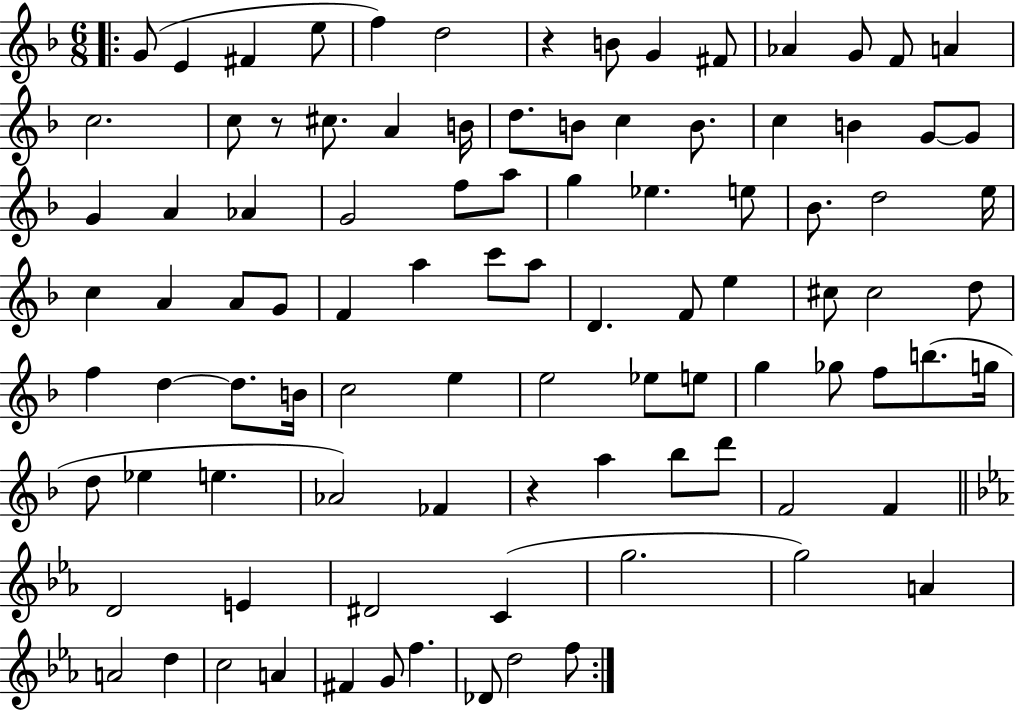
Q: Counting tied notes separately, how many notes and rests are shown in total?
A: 96